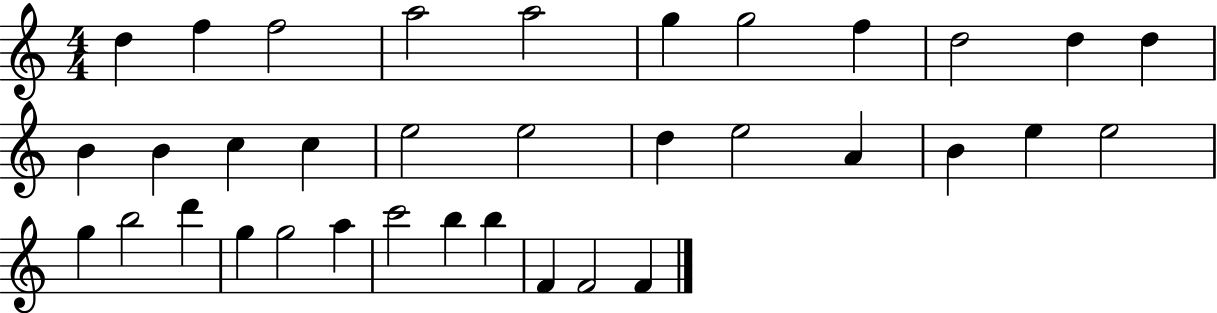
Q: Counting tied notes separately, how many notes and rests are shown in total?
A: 35